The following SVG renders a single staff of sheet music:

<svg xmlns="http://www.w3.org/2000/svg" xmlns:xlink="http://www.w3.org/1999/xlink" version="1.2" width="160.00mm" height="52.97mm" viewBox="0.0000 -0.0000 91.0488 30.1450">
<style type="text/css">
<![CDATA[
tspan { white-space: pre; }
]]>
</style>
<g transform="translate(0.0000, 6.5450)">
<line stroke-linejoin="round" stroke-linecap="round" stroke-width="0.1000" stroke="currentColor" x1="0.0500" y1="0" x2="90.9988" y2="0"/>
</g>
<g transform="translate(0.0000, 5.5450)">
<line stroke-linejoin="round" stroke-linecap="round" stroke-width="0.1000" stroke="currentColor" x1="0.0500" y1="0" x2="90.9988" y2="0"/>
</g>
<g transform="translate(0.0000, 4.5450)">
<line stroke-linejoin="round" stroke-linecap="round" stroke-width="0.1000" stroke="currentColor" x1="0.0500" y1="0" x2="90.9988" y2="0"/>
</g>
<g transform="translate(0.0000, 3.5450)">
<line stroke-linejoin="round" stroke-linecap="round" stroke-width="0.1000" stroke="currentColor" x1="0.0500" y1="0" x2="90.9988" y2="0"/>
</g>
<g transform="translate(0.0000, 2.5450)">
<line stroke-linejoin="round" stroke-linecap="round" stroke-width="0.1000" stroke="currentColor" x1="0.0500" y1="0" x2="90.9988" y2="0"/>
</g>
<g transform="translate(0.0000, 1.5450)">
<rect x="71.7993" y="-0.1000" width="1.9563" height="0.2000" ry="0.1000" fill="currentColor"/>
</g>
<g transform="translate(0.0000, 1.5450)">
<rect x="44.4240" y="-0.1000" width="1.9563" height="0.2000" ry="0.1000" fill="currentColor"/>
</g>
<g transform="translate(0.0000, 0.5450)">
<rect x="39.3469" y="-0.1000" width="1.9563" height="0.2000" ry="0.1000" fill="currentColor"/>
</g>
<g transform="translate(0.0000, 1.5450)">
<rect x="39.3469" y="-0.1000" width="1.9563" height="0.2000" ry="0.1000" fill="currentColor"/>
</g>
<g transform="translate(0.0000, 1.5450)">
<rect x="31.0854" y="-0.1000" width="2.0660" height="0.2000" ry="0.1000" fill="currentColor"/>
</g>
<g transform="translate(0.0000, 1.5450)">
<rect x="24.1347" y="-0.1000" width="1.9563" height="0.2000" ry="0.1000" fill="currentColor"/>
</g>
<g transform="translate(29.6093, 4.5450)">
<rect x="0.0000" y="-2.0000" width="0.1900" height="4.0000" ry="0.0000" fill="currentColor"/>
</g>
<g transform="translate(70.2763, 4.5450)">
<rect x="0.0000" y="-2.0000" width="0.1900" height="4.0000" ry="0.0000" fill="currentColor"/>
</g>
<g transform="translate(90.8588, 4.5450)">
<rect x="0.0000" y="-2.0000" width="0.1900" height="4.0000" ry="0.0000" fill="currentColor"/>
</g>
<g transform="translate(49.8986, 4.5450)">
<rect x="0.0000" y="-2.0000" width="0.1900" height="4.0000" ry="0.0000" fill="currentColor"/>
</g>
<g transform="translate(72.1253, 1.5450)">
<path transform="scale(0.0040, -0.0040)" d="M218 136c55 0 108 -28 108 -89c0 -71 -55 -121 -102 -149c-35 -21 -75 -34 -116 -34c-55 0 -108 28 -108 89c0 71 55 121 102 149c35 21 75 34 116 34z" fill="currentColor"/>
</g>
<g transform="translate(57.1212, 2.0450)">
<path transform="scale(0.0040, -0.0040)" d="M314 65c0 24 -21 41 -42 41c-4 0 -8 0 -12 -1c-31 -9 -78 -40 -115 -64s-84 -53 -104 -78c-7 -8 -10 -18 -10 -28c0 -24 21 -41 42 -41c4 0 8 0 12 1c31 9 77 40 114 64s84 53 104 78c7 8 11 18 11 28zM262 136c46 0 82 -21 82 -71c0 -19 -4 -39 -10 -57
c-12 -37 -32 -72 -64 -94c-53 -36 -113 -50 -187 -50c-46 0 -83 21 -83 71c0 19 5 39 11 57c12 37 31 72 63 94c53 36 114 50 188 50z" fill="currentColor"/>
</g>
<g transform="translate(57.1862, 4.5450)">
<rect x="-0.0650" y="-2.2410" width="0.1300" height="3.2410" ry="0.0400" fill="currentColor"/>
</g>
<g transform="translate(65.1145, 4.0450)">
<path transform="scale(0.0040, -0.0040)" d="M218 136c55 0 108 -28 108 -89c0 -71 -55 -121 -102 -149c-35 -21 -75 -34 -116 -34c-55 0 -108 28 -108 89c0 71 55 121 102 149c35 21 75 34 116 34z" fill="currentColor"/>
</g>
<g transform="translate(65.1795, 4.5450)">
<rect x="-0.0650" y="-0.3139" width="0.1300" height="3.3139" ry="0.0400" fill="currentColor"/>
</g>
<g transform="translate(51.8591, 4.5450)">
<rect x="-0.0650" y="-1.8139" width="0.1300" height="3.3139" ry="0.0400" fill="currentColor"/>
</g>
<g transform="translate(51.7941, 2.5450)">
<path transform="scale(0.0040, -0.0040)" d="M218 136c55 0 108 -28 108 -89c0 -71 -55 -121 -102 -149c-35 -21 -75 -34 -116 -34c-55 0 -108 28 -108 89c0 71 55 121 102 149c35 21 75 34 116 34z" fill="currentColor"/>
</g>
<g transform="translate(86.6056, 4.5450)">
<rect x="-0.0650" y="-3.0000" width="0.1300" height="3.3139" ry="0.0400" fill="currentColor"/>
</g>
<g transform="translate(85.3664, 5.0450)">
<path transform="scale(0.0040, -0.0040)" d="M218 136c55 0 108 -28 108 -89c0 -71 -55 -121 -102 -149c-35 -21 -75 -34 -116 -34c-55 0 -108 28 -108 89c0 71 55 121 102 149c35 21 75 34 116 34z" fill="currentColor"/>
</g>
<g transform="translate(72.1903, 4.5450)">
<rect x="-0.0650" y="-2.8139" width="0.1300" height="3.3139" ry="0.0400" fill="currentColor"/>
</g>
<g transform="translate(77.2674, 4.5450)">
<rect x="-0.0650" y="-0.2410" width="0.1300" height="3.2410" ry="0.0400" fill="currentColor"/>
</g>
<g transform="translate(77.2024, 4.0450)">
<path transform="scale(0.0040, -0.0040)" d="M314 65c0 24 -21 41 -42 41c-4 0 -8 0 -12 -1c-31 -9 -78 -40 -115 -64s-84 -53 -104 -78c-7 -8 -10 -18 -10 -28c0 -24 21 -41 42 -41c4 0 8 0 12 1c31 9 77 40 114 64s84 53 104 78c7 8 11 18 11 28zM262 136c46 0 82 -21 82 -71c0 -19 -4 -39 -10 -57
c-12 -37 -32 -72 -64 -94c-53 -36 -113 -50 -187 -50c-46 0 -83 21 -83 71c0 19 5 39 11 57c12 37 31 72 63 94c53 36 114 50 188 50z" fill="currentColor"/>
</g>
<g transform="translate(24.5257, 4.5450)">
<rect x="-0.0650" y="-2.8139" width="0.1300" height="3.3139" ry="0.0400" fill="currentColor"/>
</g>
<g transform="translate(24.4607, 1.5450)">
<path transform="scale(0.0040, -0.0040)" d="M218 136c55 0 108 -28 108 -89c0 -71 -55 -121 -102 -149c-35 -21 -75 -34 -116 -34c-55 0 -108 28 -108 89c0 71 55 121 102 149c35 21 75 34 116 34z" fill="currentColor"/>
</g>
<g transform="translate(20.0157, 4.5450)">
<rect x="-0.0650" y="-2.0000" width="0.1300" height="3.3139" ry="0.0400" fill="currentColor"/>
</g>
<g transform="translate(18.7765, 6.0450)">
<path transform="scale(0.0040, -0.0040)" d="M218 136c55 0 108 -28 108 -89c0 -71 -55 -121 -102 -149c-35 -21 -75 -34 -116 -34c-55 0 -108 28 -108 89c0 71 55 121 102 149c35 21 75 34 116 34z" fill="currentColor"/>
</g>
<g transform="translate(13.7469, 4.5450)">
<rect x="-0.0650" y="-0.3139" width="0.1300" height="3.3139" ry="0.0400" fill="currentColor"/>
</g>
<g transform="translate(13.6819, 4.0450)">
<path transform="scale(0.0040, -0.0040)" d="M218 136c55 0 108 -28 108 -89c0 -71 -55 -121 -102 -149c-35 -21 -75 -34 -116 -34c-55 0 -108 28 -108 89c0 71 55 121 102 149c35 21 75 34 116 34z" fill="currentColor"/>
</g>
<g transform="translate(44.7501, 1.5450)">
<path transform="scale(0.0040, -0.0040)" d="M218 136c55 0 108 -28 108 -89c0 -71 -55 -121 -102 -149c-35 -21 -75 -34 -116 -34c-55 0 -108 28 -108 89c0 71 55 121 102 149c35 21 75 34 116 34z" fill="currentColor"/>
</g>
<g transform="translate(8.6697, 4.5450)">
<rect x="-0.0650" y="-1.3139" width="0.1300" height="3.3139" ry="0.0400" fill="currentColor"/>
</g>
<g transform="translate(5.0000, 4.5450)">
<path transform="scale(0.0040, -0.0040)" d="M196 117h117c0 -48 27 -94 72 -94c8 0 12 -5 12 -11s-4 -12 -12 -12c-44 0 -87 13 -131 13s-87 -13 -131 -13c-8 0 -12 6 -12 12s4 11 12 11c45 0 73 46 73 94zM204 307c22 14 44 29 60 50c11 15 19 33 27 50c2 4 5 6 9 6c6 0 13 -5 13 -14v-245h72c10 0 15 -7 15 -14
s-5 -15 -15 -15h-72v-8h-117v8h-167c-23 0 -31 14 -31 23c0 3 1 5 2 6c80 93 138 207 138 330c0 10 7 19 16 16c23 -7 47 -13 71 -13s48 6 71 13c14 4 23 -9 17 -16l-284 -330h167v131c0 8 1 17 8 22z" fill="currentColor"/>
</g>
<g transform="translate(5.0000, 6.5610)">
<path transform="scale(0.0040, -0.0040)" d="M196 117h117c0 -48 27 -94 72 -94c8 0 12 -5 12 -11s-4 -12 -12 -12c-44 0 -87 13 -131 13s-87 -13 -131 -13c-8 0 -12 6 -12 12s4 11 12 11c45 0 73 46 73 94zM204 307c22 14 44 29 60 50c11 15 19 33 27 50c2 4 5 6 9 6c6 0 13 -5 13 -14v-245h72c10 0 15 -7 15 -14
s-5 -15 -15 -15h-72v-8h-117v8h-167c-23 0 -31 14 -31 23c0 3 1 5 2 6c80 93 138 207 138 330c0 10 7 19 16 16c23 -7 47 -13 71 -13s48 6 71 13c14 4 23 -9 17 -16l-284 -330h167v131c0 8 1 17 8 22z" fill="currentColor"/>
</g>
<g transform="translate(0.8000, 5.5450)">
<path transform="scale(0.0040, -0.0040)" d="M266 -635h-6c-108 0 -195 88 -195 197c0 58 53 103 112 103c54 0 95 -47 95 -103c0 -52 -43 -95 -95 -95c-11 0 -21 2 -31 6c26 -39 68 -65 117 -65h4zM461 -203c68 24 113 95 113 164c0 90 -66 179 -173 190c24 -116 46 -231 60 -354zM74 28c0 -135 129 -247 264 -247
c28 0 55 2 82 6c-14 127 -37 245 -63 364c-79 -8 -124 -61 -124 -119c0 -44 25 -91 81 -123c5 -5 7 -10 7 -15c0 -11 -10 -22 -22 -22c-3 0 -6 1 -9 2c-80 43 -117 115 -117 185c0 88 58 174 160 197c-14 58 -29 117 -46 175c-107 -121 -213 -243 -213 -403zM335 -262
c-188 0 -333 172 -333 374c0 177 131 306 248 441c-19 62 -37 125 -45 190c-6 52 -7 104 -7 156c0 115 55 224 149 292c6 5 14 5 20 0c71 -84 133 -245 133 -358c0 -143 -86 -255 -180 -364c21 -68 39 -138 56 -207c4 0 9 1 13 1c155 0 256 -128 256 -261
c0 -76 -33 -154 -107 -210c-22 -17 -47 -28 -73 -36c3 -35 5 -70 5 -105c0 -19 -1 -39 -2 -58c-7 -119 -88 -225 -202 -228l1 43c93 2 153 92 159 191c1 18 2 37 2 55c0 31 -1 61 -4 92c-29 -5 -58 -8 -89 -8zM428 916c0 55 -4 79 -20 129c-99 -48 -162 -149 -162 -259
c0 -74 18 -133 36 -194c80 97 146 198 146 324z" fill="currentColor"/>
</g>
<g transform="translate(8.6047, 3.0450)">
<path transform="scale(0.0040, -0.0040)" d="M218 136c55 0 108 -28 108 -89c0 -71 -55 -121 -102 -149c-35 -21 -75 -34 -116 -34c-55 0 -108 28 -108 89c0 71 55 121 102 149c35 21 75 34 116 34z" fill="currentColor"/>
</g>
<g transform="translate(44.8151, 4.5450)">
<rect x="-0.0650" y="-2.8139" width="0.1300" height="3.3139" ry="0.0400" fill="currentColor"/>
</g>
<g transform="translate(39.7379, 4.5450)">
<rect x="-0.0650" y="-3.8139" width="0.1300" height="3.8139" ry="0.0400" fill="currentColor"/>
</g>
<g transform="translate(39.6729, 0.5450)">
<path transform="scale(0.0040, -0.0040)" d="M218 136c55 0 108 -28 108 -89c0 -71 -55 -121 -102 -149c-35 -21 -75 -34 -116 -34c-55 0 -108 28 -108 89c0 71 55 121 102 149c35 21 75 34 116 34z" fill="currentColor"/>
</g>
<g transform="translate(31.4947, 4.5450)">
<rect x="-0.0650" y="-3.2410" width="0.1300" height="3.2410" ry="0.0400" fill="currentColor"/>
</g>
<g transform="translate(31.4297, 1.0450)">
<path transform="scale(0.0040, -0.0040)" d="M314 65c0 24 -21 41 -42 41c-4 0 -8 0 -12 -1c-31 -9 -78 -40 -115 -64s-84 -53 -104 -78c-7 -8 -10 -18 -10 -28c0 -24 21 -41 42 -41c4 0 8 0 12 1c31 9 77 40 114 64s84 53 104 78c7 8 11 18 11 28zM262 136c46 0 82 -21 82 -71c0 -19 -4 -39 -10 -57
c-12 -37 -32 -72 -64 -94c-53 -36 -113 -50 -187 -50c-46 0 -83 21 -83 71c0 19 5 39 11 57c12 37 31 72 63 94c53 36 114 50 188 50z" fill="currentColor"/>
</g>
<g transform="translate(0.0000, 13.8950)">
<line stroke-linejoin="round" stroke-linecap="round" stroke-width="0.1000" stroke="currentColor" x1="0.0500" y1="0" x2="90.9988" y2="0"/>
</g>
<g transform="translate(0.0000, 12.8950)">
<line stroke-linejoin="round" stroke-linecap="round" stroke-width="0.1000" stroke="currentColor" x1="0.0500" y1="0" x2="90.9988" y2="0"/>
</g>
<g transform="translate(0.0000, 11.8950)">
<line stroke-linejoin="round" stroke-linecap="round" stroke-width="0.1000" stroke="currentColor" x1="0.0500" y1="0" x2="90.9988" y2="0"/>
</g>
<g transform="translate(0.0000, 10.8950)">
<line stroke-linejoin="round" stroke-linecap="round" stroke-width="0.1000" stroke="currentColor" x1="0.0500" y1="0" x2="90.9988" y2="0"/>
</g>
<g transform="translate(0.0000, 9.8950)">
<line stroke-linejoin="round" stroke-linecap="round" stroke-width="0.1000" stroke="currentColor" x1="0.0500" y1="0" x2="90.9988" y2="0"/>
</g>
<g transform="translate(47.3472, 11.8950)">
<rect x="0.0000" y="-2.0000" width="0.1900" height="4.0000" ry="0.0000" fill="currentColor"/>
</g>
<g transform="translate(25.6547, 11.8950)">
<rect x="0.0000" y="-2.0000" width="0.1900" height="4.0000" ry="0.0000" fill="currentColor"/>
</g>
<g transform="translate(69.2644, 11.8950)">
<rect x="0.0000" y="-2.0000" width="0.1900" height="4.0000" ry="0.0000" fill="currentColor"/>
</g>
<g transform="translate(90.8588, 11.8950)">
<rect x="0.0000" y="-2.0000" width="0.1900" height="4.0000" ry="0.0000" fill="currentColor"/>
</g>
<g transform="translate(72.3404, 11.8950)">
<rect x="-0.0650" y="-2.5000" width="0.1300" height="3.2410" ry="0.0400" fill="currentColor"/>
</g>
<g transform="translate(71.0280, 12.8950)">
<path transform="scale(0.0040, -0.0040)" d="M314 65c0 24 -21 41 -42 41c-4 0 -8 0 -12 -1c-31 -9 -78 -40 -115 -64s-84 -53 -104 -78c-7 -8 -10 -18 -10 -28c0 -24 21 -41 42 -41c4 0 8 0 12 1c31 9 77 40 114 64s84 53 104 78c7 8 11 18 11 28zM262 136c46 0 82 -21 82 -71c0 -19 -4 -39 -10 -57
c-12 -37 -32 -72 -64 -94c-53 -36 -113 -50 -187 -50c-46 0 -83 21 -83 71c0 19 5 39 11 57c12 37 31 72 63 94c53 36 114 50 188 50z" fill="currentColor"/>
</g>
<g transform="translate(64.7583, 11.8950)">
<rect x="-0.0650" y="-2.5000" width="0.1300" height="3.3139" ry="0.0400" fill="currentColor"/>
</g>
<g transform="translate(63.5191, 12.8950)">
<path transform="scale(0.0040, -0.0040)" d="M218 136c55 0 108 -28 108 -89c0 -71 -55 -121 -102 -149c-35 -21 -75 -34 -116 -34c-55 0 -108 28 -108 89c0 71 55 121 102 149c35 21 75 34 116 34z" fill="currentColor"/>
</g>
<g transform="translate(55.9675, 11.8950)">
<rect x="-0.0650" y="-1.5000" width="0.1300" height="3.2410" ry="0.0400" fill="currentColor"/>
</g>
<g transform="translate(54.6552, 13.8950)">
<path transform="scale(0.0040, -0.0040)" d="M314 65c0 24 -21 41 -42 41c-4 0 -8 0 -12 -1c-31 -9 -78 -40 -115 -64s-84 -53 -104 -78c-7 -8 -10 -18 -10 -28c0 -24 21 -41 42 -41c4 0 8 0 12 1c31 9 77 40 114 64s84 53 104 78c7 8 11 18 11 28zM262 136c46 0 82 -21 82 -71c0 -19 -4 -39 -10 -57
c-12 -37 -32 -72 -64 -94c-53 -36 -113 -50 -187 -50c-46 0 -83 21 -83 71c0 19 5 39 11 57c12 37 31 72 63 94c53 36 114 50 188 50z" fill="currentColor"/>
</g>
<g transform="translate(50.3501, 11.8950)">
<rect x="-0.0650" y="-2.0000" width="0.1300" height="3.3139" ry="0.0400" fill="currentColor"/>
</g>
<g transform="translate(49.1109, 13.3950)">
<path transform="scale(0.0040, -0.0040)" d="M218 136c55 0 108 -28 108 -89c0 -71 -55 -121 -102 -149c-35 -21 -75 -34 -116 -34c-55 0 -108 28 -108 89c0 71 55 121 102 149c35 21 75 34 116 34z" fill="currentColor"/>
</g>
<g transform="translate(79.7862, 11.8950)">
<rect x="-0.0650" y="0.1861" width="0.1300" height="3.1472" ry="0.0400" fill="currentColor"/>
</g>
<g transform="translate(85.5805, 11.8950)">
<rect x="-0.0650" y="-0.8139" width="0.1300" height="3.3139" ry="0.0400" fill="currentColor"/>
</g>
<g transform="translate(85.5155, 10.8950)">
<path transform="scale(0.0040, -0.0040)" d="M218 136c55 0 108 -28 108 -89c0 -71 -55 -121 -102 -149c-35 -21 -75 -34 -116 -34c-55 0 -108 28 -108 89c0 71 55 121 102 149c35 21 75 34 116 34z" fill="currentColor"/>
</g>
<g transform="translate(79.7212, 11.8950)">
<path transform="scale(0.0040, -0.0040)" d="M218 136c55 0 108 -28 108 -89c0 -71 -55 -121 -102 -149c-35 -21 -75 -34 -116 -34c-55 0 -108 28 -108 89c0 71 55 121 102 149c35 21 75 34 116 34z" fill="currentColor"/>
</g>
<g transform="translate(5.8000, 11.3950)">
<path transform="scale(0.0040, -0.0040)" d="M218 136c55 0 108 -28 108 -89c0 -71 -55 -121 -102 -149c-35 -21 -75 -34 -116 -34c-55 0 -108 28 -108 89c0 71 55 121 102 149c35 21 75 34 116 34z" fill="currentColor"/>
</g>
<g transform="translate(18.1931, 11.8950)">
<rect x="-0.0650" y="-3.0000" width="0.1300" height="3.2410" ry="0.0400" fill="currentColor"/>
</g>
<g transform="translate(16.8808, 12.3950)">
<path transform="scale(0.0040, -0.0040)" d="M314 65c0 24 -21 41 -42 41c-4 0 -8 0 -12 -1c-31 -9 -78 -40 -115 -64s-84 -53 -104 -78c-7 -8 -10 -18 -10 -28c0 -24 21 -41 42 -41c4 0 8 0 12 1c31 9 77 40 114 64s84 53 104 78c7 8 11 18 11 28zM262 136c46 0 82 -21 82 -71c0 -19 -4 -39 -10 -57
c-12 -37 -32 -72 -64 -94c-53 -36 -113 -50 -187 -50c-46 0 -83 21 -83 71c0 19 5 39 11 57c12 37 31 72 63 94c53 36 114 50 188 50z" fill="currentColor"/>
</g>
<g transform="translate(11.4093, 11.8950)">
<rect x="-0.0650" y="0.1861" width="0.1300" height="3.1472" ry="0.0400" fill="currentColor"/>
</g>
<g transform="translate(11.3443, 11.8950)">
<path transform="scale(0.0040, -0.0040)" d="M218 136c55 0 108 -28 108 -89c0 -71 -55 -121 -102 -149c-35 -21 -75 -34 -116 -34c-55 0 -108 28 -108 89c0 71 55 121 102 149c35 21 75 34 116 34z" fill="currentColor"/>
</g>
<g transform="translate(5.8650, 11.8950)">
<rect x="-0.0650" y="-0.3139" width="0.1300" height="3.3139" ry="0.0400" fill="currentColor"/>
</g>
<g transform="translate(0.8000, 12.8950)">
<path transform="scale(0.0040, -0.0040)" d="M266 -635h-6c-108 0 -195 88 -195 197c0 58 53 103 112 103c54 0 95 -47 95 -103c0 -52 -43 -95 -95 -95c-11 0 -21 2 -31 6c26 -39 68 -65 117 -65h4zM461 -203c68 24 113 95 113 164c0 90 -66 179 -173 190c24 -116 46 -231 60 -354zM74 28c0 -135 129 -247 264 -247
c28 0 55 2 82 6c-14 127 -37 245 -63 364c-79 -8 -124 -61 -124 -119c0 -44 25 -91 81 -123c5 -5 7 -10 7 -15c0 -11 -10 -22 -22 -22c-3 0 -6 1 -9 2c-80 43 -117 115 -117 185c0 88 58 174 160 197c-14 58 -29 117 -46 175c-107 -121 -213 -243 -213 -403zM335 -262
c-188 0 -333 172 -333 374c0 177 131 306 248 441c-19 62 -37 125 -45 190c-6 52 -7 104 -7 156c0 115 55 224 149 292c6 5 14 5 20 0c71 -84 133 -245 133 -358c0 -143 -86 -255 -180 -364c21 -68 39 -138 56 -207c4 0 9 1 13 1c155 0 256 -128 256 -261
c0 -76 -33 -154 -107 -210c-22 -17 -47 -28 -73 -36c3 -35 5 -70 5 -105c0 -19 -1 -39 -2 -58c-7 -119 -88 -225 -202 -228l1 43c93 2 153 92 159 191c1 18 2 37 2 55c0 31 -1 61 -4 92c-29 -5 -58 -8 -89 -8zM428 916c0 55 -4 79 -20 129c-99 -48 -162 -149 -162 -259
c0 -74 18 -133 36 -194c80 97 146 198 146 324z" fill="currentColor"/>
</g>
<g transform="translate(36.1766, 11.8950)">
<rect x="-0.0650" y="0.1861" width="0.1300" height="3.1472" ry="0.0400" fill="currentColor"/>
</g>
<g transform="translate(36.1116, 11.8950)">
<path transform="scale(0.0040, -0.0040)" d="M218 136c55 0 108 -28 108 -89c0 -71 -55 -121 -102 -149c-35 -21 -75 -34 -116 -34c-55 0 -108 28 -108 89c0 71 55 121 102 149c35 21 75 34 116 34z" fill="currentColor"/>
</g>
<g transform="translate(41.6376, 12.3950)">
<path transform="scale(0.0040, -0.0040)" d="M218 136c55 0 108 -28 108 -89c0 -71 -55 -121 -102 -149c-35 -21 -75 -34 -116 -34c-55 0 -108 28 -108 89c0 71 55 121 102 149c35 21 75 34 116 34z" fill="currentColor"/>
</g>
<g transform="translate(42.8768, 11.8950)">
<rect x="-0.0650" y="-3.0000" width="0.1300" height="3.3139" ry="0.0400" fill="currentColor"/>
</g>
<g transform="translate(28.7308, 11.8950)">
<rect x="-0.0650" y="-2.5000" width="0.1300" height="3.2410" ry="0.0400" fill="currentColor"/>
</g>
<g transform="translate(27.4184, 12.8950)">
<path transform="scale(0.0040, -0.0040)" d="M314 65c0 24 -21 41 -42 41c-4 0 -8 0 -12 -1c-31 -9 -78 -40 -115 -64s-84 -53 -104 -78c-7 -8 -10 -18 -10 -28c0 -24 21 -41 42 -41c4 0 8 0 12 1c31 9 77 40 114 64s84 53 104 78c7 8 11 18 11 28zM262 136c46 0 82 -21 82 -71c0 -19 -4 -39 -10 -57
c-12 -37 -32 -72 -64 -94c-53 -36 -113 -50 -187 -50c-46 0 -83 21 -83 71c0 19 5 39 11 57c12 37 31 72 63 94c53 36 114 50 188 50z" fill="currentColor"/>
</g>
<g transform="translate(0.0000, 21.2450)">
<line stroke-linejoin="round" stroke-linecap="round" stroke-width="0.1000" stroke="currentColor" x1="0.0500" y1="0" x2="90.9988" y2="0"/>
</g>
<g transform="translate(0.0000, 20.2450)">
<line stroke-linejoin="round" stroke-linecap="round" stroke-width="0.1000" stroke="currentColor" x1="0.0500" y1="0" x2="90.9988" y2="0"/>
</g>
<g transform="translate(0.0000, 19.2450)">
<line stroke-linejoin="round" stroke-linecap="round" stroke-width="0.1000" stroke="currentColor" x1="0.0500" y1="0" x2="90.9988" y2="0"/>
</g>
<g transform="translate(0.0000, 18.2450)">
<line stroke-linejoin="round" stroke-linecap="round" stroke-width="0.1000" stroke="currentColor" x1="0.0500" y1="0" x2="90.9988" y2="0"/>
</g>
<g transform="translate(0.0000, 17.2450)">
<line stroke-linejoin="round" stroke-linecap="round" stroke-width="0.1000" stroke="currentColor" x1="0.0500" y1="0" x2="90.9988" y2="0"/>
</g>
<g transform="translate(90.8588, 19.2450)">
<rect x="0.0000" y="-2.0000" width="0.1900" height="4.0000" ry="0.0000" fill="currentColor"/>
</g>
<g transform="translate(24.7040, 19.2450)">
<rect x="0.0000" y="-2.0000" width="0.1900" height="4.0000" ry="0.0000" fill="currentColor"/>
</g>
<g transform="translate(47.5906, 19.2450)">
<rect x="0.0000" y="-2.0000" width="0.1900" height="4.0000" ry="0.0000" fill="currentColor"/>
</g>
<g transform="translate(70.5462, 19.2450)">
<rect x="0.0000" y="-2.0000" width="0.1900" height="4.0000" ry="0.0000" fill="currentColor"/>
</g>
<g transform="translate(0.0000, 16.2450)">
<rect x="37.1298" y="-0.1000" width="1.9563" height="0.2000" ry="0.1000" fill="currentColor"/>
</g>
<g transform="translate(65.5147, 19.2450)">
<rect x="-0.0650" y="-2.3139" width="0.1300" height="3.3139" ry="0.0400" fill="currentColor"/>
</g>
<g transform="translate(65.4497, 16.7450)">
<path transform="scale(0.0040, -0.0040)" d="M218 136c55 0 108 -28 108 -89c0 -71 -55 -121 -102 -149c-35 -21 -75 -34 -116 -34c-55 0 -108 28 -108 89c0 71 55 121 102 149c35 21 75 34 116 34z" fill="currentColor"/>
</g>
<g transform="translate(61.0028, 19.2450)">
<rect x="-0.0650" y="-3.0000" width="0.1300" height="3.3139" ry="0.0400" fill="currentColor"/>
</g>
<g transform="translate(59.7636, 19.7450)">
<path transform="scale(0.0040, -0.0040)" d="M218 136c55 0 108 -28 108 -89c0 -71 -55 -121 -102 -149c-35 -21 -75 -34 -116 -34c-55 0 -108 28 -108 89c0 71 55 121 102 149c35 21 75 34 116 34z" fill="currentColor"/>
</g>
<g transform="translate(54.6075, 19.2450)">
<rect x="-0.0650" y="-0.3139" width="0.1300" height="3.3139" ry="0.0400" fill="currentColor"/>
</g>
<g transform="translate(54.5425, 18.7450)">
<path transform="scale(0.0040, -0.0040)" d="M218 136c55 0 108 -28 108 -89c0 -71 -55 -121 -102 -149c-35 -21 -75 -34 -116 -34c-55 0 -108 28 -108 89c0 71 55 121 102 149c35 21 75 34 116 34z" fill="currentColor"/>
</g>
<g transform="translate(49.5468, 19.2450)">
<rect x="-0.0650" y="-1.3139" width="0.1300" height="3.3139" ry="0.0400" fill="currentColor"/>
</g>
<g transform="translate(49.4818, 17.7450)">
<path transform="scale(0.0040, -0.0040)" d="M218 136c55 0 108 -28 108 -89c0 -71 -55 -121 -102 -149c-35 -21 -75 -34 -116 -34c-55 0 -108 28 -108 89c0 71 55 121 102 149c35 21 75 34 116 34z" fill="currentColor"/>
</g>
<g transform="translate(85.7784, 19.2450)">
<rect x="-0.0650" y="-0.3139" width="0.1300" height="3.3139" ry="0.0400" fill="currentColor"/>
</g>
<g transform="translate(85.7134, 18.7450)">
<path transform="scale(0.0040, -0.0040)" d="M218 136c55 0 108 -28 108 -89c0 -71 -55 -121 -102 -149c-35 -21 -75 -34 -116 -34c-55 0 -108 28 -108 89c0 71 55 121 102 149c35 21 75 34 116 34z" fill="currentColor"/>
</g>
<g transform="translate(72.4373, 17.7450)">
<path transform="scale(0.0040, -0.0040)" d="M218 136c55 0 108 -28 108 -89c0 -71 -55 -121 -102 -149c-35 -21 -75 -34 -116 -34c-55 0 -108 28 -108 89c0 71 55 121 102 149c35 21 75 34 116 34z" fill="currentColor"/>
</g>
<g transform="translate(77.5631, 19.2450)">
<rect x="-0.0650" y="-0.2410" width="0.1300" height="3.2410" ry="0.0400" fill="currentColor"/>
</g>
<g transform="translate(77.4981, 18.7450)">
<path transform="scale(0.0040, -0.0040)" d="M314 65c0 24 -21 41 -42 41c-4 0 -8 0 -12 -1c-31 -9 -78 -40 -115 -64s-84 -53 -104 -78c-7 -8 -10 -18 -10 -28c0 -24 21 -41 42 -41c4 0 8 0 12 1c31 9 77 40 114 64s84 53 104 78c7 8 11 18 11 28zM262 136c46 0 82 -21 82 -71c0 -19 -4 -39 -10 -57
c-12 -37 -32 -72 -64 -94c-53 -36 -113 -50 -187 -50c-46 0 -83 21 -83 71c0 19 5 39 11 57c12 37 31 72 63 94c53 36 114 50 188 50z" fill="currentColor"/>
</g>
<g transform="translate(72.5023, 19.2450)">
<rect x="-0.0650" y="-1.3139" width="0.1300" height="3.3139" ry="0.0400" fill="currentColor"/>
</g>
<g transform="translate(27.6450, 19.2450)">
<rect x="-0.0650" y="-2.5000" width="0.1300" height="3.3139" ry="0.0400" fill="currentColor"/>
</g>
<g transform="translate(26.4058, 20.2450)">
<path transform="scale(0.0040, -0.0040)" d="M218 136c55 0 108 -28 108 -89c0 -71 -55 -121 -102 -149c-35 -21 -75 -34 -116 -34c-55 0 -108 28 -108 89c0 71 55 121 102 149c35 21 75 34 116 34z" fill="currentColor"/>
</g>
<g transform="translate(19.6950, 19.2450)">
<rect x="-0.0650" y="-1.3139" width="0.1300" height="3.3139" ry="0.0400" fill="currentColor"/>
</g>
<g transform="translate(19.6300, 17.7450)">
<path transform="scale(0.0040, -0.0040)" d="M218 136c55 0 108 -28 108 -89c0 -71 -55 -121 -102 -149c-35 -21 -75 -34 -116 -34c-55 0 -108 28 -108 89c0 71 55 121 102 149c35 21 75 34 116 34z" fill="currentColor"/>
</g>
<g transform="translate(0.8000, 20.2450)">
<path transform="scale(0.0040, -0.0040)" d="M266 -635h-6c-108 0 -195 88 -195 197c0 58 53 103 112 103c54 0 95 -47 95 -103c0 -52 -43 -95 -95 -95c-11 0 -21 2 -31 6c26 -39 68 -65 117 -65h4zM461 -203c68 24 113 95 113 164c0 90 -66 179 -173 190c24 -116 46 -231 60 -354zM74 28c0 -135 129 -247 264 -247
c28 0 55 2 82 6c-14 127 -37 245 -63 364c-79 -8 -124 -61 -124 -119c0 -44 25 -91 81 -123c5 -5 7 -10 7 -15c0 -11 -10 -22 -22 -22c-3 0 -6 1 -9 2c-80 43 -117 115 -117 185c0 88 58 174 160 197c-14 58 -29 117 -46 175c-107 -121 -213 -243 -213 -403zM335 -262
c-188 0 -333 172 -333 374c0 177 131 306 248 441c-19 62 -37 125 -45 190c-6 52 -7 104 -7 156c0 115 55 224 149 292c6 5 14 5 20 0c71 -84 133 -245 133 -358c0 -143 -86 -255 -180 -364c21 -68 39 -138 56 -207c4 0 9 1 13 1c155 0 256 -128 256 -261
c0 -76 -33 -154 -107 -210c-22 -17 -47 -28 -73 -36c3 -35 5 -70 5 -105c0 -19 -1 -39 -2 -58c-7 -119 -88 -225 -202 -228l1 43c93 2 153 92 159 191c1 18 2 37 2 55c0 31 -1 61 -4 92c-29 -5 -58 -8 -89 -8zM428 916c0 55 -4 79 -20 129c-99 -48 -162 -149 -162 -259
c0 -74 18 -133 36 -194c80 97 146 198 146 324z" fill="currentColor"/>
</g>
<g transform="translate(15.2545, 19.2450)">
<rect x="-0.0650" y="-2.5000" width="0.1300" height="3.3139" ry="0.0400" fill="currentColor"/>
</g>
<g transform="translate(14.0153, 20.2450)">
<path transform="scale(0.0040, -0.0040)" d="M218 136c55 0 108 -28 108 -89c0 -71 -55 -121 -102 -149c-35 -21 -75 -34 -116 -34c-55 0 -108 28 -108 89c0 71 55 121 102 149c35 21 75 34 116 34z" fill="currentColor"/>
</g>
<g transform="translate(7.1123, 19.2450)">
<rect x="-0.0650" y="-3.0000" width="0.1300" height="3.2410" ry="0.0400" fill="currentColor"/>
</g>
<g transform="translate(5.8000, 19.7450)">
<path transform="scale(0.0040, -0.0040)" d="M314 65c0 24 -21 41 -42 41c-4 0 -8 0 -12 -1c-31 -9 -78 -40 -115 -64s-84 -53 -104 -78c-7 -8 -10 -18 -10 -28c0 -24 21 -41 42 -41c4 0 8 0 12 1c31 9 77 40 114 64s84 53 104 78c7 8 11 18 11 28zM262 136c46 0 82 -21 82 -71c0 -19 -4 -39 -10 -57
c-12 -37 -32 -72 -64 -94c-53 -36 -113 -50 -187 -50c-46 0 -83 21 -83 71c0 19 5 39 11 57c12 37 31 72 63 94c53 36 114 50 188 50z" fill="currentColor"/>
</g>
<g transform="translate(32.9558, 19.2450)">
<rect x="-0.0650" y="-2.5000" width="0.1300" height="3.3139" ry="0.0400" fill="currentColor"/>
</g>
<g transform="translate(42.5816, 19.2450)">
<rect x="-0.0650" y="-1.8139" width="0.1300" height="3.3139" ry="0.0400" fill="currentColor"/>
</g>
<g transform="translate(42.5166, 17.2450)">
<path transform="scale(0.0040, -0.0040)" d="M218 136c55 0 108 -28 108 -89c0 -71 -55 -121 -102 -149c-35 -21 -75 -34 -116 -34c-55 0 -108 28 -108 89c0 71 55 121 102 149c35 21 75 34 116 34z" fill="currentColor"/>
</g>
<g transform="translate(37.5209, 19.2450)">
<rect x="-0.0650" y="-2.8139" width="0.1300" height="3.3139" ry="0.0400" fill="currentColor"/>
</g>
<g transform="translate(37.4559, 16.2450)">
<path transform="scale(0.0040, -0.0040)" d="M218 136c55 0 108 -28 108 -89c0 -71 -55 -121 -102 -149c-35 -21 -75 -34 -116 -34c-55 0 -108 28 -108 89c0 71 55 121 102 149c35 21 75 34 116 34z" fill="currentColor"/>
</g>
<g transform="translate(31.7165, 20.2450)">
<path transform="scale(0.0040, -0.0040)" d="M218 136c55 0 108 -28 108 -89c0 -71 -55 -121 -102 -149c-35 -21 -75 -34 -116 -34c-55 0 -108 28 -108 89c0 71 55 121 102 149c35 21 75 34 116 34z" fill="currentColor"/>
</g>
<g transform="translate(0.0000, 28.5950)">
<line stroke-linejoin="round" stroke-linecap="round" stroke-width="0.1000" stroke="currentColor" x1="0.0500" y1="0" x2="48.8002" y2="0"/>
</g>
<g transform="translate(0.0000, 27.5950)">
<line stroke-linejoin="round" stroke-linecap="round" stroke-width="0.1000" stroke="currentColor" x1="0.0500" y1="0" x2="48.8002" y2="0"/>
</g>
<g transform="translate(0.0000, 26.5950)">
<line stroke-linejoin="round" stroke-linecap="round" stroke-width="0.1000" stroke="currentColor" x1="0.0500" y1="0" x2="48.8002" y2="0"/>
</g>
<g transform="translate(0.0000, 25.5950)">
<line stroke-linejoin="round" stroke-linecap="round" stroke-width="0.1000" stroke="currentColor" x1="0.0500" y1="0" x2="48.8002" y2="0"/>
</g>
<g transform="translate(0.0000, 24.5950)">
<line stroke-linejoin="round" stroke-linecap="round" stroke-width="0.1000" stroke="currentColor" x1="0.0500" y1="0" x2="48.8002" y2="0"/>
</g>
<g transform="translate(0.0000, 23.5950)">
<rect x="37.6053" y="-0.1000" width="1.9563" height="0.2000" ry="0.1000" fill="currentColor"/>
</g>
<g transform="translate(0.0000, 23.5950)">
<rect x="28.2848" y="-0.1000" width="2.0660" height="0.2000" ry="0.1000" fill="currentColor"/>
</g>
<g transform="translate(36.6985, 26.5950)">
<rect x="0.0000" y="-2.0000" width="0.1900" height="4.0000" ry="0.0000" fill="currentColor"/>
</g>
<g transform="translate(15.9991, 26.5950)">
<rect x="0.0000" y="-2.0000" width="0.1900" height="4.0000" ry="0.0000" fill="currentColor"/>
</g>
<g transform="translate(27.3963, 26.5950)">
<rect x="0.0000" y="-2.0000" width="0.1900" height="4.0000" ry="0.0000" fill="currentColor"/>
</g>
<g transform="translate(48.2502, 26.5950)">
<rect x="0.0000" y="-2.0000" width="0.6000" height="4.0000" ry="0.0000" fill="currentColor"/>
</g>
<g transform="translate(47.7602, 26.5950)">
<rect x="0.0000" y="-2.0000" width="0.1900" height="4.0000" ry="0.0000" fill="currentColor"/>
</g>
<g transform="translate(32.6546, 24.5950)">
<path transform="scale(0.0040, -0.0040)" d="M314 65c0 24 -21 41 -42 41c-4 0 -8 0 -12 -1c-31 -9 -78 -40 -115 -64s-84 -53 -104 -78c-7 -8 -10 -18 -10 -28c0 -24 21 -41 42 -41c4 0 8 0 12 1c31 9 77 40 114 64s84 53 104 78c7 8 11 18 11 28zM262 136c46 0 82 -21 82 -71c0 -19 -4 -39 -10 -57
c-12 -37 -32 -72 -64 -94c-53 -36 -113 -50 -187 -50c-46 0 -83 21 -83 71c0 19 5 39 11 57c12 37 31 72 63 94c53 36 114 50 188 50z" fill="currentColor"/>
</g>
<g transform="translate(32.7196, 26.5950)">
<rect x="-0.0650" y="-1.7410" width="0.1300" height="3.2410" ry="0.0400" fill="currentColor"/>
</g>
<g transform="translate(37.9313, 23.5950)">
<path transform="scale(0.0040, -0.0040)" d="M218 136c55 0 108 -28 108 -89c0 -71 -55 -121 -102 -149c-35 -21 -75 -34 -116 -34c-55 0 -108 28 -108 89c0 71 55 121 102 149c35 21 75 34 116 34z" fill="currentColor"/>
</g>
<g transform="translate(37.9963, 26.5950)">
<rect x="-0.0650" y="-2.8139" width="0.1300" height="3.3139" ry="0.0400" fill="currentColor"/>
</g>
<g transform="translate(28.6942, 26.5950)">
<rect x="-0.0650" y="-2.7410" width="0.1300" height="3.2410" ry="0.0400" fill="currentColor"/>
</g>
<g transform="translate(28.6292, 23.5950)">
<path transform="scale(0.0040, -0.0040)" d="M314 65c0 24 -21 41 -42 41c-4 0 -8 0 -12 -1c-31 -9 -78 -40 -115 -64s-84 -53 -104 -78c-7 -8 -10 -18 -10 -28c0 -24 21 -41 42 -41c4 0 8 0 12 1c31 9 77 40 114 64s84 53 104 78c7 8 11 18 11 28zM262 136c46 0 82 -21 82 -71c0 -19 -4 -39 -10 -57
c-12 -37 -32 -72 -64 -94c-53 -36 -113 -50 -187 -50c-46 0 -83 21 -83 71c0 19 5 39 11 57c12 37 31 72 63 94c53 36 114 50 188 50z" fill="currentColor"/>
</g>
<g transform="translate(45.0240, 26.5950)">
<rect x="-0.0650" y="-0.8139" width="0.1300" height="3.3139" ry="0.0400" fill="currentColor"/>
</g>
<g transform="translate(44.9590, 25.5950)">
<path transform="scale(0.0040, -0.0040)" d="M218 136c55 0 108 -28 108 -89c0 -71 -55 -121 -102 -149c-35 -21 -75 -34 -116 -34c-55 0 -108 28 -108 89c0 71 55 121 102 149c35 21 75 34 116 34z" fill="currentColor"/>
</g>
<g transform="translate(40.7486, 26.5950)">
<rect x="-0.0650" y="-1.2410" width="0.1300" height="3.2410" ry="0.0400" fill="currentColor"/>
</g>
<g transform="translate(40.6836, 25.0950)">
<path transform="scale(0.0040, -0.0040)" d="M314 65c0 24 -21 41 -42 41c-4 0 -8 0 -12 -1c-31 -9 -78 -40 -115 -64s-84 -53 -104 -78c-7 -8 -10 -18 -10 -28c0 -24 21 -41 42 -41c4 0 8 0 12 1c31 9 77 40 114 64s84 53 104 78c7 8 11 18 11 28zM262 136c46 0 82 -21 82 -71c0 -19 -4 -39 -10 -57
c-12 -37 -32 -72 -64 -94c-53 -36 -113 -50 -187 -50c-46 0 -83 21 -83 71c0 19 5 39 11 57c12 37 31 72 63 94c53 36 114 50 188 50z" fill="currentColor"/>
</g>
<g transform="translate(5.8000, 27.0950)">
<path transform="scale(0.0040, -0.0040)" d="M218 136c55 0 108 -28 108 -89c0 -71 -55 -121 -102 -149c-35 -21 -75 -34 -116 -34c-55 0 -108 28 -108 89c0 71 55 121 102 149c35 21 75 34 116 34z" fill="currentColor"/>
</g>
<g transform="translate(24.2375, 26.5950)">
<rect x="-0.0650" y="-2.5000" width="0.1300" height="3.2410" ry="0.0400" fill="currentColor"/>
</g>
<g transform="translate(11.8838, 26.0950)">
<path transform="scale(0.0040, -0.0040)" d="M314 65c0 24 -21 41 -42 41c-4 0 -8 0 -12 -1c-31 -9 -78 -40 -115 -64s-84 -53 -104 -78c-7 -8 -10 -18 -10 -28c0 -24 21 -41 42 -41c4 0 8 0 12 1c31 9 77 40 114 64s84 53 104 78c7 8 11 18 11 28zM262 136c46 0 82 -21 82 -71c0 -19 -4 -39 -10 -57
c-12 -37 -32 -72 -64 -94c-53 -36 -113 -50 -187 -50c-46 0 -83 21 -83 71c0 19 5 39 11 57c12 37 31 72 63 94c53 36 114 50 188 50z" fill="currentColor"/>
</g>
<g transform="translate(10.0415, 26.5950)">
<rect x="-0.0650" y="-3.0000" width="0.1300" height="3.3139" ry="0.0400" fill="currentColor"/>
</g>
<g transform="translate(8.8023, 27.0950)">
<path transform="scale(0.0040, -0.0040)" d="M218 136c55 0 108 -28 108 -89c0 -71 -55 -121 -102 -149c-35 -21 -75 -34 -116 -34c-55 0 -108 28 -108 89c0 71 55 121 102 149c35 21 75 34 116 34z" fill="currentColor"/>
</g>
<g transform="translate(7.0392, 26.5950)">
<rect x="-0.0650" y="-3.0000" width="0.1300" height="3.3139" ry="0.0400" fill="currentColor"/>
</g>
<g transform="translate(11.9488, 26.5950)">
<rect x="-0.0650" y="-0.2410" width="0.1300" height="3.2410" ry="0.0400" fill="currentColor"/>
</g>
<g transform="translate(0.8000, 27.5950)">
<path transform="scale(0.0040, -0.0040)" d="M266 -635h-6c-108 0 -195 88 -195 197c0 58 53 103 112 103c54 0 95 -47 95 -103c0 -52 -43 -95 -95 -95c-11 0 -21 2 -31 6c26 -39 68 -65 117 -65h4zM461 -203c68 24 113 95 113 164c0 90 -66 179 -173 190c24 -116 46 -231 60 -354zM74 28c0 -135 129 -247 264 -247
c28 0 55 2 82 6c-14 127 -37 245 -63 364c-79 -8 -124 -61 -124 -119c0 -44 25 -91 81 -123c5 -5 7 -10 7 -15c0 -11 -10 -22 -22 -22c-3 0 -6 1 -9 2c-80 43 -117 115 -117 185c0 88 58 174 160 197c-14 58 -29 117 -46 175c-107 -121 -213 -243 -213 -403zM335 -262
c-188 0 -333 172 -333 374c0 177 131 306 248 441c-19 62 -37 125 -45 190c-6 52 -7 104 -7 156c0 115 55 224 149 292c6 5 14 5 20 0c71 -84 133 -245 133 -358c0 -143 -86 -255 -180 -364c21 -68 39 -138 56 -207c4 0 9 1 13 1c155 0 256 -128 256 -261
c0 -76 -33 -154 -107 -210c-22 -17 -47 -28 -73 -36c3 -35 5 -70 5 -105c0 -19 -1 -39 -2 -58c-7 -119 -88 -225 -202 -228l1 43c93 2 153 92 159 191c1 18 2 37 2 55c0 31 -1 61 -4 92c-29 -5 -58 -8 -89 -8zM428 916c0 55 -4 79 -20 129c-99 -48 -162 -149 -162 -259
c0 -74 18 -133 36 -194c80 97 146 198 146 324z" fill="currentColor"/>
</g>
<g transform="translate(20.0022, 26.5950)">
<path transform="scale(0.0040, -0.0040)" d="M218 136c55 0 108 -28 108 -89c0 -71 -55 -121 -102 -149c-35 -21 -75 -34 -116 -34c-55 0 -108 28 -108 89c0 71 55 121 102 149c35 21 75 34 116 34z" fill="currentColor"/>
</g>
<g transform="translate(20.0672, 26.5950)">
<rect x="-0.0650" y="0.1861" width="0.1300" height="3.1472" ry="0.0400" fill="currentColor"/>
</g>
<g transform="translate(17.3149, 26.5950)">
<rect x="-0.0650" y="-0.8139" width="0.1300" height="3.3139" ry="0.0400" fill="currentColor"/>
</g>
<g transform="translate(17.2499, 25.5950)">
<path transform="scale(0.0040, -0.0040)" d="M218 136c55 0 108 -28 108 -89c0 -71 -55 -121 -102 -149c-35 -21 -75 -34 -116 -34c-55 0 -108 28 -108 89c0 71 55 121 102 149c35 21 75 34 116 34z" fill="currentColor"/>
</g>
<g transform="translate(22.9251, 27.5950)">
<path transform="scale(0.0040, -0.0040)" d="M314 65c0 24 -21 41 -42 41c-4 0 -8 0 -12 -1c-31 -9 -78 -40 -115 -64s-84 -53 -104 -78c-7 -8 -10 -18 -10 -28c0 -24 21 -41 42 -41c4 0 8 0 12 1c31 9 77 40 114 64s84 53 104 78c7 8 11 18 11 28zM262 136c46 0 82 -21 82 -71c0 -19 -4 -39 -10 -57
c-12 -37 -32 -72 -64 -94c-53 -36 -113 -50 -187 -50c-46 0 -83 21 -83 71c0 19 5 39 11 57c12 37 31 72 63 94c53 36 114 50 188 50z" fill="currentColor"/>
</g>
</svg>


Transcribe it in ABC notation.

X:1
T:
M:4/4
L:1/8
K:C
e2 c2 F2 a2 | b4 c'2 a2 | f2 g4 c2 | a2 c4 A2 |
c2 B2 A4 | G4 B2 A2 | F2 E4 G2 | G4 B2 d2 |
A4 G2 e2 | G2 G2 a2 f2 | e2 c2 A2 g2 | e2 c4 c2 |
A2 A2 c4 | d2 B2 G4 | a4 f4 | a2 e4 d2 |]